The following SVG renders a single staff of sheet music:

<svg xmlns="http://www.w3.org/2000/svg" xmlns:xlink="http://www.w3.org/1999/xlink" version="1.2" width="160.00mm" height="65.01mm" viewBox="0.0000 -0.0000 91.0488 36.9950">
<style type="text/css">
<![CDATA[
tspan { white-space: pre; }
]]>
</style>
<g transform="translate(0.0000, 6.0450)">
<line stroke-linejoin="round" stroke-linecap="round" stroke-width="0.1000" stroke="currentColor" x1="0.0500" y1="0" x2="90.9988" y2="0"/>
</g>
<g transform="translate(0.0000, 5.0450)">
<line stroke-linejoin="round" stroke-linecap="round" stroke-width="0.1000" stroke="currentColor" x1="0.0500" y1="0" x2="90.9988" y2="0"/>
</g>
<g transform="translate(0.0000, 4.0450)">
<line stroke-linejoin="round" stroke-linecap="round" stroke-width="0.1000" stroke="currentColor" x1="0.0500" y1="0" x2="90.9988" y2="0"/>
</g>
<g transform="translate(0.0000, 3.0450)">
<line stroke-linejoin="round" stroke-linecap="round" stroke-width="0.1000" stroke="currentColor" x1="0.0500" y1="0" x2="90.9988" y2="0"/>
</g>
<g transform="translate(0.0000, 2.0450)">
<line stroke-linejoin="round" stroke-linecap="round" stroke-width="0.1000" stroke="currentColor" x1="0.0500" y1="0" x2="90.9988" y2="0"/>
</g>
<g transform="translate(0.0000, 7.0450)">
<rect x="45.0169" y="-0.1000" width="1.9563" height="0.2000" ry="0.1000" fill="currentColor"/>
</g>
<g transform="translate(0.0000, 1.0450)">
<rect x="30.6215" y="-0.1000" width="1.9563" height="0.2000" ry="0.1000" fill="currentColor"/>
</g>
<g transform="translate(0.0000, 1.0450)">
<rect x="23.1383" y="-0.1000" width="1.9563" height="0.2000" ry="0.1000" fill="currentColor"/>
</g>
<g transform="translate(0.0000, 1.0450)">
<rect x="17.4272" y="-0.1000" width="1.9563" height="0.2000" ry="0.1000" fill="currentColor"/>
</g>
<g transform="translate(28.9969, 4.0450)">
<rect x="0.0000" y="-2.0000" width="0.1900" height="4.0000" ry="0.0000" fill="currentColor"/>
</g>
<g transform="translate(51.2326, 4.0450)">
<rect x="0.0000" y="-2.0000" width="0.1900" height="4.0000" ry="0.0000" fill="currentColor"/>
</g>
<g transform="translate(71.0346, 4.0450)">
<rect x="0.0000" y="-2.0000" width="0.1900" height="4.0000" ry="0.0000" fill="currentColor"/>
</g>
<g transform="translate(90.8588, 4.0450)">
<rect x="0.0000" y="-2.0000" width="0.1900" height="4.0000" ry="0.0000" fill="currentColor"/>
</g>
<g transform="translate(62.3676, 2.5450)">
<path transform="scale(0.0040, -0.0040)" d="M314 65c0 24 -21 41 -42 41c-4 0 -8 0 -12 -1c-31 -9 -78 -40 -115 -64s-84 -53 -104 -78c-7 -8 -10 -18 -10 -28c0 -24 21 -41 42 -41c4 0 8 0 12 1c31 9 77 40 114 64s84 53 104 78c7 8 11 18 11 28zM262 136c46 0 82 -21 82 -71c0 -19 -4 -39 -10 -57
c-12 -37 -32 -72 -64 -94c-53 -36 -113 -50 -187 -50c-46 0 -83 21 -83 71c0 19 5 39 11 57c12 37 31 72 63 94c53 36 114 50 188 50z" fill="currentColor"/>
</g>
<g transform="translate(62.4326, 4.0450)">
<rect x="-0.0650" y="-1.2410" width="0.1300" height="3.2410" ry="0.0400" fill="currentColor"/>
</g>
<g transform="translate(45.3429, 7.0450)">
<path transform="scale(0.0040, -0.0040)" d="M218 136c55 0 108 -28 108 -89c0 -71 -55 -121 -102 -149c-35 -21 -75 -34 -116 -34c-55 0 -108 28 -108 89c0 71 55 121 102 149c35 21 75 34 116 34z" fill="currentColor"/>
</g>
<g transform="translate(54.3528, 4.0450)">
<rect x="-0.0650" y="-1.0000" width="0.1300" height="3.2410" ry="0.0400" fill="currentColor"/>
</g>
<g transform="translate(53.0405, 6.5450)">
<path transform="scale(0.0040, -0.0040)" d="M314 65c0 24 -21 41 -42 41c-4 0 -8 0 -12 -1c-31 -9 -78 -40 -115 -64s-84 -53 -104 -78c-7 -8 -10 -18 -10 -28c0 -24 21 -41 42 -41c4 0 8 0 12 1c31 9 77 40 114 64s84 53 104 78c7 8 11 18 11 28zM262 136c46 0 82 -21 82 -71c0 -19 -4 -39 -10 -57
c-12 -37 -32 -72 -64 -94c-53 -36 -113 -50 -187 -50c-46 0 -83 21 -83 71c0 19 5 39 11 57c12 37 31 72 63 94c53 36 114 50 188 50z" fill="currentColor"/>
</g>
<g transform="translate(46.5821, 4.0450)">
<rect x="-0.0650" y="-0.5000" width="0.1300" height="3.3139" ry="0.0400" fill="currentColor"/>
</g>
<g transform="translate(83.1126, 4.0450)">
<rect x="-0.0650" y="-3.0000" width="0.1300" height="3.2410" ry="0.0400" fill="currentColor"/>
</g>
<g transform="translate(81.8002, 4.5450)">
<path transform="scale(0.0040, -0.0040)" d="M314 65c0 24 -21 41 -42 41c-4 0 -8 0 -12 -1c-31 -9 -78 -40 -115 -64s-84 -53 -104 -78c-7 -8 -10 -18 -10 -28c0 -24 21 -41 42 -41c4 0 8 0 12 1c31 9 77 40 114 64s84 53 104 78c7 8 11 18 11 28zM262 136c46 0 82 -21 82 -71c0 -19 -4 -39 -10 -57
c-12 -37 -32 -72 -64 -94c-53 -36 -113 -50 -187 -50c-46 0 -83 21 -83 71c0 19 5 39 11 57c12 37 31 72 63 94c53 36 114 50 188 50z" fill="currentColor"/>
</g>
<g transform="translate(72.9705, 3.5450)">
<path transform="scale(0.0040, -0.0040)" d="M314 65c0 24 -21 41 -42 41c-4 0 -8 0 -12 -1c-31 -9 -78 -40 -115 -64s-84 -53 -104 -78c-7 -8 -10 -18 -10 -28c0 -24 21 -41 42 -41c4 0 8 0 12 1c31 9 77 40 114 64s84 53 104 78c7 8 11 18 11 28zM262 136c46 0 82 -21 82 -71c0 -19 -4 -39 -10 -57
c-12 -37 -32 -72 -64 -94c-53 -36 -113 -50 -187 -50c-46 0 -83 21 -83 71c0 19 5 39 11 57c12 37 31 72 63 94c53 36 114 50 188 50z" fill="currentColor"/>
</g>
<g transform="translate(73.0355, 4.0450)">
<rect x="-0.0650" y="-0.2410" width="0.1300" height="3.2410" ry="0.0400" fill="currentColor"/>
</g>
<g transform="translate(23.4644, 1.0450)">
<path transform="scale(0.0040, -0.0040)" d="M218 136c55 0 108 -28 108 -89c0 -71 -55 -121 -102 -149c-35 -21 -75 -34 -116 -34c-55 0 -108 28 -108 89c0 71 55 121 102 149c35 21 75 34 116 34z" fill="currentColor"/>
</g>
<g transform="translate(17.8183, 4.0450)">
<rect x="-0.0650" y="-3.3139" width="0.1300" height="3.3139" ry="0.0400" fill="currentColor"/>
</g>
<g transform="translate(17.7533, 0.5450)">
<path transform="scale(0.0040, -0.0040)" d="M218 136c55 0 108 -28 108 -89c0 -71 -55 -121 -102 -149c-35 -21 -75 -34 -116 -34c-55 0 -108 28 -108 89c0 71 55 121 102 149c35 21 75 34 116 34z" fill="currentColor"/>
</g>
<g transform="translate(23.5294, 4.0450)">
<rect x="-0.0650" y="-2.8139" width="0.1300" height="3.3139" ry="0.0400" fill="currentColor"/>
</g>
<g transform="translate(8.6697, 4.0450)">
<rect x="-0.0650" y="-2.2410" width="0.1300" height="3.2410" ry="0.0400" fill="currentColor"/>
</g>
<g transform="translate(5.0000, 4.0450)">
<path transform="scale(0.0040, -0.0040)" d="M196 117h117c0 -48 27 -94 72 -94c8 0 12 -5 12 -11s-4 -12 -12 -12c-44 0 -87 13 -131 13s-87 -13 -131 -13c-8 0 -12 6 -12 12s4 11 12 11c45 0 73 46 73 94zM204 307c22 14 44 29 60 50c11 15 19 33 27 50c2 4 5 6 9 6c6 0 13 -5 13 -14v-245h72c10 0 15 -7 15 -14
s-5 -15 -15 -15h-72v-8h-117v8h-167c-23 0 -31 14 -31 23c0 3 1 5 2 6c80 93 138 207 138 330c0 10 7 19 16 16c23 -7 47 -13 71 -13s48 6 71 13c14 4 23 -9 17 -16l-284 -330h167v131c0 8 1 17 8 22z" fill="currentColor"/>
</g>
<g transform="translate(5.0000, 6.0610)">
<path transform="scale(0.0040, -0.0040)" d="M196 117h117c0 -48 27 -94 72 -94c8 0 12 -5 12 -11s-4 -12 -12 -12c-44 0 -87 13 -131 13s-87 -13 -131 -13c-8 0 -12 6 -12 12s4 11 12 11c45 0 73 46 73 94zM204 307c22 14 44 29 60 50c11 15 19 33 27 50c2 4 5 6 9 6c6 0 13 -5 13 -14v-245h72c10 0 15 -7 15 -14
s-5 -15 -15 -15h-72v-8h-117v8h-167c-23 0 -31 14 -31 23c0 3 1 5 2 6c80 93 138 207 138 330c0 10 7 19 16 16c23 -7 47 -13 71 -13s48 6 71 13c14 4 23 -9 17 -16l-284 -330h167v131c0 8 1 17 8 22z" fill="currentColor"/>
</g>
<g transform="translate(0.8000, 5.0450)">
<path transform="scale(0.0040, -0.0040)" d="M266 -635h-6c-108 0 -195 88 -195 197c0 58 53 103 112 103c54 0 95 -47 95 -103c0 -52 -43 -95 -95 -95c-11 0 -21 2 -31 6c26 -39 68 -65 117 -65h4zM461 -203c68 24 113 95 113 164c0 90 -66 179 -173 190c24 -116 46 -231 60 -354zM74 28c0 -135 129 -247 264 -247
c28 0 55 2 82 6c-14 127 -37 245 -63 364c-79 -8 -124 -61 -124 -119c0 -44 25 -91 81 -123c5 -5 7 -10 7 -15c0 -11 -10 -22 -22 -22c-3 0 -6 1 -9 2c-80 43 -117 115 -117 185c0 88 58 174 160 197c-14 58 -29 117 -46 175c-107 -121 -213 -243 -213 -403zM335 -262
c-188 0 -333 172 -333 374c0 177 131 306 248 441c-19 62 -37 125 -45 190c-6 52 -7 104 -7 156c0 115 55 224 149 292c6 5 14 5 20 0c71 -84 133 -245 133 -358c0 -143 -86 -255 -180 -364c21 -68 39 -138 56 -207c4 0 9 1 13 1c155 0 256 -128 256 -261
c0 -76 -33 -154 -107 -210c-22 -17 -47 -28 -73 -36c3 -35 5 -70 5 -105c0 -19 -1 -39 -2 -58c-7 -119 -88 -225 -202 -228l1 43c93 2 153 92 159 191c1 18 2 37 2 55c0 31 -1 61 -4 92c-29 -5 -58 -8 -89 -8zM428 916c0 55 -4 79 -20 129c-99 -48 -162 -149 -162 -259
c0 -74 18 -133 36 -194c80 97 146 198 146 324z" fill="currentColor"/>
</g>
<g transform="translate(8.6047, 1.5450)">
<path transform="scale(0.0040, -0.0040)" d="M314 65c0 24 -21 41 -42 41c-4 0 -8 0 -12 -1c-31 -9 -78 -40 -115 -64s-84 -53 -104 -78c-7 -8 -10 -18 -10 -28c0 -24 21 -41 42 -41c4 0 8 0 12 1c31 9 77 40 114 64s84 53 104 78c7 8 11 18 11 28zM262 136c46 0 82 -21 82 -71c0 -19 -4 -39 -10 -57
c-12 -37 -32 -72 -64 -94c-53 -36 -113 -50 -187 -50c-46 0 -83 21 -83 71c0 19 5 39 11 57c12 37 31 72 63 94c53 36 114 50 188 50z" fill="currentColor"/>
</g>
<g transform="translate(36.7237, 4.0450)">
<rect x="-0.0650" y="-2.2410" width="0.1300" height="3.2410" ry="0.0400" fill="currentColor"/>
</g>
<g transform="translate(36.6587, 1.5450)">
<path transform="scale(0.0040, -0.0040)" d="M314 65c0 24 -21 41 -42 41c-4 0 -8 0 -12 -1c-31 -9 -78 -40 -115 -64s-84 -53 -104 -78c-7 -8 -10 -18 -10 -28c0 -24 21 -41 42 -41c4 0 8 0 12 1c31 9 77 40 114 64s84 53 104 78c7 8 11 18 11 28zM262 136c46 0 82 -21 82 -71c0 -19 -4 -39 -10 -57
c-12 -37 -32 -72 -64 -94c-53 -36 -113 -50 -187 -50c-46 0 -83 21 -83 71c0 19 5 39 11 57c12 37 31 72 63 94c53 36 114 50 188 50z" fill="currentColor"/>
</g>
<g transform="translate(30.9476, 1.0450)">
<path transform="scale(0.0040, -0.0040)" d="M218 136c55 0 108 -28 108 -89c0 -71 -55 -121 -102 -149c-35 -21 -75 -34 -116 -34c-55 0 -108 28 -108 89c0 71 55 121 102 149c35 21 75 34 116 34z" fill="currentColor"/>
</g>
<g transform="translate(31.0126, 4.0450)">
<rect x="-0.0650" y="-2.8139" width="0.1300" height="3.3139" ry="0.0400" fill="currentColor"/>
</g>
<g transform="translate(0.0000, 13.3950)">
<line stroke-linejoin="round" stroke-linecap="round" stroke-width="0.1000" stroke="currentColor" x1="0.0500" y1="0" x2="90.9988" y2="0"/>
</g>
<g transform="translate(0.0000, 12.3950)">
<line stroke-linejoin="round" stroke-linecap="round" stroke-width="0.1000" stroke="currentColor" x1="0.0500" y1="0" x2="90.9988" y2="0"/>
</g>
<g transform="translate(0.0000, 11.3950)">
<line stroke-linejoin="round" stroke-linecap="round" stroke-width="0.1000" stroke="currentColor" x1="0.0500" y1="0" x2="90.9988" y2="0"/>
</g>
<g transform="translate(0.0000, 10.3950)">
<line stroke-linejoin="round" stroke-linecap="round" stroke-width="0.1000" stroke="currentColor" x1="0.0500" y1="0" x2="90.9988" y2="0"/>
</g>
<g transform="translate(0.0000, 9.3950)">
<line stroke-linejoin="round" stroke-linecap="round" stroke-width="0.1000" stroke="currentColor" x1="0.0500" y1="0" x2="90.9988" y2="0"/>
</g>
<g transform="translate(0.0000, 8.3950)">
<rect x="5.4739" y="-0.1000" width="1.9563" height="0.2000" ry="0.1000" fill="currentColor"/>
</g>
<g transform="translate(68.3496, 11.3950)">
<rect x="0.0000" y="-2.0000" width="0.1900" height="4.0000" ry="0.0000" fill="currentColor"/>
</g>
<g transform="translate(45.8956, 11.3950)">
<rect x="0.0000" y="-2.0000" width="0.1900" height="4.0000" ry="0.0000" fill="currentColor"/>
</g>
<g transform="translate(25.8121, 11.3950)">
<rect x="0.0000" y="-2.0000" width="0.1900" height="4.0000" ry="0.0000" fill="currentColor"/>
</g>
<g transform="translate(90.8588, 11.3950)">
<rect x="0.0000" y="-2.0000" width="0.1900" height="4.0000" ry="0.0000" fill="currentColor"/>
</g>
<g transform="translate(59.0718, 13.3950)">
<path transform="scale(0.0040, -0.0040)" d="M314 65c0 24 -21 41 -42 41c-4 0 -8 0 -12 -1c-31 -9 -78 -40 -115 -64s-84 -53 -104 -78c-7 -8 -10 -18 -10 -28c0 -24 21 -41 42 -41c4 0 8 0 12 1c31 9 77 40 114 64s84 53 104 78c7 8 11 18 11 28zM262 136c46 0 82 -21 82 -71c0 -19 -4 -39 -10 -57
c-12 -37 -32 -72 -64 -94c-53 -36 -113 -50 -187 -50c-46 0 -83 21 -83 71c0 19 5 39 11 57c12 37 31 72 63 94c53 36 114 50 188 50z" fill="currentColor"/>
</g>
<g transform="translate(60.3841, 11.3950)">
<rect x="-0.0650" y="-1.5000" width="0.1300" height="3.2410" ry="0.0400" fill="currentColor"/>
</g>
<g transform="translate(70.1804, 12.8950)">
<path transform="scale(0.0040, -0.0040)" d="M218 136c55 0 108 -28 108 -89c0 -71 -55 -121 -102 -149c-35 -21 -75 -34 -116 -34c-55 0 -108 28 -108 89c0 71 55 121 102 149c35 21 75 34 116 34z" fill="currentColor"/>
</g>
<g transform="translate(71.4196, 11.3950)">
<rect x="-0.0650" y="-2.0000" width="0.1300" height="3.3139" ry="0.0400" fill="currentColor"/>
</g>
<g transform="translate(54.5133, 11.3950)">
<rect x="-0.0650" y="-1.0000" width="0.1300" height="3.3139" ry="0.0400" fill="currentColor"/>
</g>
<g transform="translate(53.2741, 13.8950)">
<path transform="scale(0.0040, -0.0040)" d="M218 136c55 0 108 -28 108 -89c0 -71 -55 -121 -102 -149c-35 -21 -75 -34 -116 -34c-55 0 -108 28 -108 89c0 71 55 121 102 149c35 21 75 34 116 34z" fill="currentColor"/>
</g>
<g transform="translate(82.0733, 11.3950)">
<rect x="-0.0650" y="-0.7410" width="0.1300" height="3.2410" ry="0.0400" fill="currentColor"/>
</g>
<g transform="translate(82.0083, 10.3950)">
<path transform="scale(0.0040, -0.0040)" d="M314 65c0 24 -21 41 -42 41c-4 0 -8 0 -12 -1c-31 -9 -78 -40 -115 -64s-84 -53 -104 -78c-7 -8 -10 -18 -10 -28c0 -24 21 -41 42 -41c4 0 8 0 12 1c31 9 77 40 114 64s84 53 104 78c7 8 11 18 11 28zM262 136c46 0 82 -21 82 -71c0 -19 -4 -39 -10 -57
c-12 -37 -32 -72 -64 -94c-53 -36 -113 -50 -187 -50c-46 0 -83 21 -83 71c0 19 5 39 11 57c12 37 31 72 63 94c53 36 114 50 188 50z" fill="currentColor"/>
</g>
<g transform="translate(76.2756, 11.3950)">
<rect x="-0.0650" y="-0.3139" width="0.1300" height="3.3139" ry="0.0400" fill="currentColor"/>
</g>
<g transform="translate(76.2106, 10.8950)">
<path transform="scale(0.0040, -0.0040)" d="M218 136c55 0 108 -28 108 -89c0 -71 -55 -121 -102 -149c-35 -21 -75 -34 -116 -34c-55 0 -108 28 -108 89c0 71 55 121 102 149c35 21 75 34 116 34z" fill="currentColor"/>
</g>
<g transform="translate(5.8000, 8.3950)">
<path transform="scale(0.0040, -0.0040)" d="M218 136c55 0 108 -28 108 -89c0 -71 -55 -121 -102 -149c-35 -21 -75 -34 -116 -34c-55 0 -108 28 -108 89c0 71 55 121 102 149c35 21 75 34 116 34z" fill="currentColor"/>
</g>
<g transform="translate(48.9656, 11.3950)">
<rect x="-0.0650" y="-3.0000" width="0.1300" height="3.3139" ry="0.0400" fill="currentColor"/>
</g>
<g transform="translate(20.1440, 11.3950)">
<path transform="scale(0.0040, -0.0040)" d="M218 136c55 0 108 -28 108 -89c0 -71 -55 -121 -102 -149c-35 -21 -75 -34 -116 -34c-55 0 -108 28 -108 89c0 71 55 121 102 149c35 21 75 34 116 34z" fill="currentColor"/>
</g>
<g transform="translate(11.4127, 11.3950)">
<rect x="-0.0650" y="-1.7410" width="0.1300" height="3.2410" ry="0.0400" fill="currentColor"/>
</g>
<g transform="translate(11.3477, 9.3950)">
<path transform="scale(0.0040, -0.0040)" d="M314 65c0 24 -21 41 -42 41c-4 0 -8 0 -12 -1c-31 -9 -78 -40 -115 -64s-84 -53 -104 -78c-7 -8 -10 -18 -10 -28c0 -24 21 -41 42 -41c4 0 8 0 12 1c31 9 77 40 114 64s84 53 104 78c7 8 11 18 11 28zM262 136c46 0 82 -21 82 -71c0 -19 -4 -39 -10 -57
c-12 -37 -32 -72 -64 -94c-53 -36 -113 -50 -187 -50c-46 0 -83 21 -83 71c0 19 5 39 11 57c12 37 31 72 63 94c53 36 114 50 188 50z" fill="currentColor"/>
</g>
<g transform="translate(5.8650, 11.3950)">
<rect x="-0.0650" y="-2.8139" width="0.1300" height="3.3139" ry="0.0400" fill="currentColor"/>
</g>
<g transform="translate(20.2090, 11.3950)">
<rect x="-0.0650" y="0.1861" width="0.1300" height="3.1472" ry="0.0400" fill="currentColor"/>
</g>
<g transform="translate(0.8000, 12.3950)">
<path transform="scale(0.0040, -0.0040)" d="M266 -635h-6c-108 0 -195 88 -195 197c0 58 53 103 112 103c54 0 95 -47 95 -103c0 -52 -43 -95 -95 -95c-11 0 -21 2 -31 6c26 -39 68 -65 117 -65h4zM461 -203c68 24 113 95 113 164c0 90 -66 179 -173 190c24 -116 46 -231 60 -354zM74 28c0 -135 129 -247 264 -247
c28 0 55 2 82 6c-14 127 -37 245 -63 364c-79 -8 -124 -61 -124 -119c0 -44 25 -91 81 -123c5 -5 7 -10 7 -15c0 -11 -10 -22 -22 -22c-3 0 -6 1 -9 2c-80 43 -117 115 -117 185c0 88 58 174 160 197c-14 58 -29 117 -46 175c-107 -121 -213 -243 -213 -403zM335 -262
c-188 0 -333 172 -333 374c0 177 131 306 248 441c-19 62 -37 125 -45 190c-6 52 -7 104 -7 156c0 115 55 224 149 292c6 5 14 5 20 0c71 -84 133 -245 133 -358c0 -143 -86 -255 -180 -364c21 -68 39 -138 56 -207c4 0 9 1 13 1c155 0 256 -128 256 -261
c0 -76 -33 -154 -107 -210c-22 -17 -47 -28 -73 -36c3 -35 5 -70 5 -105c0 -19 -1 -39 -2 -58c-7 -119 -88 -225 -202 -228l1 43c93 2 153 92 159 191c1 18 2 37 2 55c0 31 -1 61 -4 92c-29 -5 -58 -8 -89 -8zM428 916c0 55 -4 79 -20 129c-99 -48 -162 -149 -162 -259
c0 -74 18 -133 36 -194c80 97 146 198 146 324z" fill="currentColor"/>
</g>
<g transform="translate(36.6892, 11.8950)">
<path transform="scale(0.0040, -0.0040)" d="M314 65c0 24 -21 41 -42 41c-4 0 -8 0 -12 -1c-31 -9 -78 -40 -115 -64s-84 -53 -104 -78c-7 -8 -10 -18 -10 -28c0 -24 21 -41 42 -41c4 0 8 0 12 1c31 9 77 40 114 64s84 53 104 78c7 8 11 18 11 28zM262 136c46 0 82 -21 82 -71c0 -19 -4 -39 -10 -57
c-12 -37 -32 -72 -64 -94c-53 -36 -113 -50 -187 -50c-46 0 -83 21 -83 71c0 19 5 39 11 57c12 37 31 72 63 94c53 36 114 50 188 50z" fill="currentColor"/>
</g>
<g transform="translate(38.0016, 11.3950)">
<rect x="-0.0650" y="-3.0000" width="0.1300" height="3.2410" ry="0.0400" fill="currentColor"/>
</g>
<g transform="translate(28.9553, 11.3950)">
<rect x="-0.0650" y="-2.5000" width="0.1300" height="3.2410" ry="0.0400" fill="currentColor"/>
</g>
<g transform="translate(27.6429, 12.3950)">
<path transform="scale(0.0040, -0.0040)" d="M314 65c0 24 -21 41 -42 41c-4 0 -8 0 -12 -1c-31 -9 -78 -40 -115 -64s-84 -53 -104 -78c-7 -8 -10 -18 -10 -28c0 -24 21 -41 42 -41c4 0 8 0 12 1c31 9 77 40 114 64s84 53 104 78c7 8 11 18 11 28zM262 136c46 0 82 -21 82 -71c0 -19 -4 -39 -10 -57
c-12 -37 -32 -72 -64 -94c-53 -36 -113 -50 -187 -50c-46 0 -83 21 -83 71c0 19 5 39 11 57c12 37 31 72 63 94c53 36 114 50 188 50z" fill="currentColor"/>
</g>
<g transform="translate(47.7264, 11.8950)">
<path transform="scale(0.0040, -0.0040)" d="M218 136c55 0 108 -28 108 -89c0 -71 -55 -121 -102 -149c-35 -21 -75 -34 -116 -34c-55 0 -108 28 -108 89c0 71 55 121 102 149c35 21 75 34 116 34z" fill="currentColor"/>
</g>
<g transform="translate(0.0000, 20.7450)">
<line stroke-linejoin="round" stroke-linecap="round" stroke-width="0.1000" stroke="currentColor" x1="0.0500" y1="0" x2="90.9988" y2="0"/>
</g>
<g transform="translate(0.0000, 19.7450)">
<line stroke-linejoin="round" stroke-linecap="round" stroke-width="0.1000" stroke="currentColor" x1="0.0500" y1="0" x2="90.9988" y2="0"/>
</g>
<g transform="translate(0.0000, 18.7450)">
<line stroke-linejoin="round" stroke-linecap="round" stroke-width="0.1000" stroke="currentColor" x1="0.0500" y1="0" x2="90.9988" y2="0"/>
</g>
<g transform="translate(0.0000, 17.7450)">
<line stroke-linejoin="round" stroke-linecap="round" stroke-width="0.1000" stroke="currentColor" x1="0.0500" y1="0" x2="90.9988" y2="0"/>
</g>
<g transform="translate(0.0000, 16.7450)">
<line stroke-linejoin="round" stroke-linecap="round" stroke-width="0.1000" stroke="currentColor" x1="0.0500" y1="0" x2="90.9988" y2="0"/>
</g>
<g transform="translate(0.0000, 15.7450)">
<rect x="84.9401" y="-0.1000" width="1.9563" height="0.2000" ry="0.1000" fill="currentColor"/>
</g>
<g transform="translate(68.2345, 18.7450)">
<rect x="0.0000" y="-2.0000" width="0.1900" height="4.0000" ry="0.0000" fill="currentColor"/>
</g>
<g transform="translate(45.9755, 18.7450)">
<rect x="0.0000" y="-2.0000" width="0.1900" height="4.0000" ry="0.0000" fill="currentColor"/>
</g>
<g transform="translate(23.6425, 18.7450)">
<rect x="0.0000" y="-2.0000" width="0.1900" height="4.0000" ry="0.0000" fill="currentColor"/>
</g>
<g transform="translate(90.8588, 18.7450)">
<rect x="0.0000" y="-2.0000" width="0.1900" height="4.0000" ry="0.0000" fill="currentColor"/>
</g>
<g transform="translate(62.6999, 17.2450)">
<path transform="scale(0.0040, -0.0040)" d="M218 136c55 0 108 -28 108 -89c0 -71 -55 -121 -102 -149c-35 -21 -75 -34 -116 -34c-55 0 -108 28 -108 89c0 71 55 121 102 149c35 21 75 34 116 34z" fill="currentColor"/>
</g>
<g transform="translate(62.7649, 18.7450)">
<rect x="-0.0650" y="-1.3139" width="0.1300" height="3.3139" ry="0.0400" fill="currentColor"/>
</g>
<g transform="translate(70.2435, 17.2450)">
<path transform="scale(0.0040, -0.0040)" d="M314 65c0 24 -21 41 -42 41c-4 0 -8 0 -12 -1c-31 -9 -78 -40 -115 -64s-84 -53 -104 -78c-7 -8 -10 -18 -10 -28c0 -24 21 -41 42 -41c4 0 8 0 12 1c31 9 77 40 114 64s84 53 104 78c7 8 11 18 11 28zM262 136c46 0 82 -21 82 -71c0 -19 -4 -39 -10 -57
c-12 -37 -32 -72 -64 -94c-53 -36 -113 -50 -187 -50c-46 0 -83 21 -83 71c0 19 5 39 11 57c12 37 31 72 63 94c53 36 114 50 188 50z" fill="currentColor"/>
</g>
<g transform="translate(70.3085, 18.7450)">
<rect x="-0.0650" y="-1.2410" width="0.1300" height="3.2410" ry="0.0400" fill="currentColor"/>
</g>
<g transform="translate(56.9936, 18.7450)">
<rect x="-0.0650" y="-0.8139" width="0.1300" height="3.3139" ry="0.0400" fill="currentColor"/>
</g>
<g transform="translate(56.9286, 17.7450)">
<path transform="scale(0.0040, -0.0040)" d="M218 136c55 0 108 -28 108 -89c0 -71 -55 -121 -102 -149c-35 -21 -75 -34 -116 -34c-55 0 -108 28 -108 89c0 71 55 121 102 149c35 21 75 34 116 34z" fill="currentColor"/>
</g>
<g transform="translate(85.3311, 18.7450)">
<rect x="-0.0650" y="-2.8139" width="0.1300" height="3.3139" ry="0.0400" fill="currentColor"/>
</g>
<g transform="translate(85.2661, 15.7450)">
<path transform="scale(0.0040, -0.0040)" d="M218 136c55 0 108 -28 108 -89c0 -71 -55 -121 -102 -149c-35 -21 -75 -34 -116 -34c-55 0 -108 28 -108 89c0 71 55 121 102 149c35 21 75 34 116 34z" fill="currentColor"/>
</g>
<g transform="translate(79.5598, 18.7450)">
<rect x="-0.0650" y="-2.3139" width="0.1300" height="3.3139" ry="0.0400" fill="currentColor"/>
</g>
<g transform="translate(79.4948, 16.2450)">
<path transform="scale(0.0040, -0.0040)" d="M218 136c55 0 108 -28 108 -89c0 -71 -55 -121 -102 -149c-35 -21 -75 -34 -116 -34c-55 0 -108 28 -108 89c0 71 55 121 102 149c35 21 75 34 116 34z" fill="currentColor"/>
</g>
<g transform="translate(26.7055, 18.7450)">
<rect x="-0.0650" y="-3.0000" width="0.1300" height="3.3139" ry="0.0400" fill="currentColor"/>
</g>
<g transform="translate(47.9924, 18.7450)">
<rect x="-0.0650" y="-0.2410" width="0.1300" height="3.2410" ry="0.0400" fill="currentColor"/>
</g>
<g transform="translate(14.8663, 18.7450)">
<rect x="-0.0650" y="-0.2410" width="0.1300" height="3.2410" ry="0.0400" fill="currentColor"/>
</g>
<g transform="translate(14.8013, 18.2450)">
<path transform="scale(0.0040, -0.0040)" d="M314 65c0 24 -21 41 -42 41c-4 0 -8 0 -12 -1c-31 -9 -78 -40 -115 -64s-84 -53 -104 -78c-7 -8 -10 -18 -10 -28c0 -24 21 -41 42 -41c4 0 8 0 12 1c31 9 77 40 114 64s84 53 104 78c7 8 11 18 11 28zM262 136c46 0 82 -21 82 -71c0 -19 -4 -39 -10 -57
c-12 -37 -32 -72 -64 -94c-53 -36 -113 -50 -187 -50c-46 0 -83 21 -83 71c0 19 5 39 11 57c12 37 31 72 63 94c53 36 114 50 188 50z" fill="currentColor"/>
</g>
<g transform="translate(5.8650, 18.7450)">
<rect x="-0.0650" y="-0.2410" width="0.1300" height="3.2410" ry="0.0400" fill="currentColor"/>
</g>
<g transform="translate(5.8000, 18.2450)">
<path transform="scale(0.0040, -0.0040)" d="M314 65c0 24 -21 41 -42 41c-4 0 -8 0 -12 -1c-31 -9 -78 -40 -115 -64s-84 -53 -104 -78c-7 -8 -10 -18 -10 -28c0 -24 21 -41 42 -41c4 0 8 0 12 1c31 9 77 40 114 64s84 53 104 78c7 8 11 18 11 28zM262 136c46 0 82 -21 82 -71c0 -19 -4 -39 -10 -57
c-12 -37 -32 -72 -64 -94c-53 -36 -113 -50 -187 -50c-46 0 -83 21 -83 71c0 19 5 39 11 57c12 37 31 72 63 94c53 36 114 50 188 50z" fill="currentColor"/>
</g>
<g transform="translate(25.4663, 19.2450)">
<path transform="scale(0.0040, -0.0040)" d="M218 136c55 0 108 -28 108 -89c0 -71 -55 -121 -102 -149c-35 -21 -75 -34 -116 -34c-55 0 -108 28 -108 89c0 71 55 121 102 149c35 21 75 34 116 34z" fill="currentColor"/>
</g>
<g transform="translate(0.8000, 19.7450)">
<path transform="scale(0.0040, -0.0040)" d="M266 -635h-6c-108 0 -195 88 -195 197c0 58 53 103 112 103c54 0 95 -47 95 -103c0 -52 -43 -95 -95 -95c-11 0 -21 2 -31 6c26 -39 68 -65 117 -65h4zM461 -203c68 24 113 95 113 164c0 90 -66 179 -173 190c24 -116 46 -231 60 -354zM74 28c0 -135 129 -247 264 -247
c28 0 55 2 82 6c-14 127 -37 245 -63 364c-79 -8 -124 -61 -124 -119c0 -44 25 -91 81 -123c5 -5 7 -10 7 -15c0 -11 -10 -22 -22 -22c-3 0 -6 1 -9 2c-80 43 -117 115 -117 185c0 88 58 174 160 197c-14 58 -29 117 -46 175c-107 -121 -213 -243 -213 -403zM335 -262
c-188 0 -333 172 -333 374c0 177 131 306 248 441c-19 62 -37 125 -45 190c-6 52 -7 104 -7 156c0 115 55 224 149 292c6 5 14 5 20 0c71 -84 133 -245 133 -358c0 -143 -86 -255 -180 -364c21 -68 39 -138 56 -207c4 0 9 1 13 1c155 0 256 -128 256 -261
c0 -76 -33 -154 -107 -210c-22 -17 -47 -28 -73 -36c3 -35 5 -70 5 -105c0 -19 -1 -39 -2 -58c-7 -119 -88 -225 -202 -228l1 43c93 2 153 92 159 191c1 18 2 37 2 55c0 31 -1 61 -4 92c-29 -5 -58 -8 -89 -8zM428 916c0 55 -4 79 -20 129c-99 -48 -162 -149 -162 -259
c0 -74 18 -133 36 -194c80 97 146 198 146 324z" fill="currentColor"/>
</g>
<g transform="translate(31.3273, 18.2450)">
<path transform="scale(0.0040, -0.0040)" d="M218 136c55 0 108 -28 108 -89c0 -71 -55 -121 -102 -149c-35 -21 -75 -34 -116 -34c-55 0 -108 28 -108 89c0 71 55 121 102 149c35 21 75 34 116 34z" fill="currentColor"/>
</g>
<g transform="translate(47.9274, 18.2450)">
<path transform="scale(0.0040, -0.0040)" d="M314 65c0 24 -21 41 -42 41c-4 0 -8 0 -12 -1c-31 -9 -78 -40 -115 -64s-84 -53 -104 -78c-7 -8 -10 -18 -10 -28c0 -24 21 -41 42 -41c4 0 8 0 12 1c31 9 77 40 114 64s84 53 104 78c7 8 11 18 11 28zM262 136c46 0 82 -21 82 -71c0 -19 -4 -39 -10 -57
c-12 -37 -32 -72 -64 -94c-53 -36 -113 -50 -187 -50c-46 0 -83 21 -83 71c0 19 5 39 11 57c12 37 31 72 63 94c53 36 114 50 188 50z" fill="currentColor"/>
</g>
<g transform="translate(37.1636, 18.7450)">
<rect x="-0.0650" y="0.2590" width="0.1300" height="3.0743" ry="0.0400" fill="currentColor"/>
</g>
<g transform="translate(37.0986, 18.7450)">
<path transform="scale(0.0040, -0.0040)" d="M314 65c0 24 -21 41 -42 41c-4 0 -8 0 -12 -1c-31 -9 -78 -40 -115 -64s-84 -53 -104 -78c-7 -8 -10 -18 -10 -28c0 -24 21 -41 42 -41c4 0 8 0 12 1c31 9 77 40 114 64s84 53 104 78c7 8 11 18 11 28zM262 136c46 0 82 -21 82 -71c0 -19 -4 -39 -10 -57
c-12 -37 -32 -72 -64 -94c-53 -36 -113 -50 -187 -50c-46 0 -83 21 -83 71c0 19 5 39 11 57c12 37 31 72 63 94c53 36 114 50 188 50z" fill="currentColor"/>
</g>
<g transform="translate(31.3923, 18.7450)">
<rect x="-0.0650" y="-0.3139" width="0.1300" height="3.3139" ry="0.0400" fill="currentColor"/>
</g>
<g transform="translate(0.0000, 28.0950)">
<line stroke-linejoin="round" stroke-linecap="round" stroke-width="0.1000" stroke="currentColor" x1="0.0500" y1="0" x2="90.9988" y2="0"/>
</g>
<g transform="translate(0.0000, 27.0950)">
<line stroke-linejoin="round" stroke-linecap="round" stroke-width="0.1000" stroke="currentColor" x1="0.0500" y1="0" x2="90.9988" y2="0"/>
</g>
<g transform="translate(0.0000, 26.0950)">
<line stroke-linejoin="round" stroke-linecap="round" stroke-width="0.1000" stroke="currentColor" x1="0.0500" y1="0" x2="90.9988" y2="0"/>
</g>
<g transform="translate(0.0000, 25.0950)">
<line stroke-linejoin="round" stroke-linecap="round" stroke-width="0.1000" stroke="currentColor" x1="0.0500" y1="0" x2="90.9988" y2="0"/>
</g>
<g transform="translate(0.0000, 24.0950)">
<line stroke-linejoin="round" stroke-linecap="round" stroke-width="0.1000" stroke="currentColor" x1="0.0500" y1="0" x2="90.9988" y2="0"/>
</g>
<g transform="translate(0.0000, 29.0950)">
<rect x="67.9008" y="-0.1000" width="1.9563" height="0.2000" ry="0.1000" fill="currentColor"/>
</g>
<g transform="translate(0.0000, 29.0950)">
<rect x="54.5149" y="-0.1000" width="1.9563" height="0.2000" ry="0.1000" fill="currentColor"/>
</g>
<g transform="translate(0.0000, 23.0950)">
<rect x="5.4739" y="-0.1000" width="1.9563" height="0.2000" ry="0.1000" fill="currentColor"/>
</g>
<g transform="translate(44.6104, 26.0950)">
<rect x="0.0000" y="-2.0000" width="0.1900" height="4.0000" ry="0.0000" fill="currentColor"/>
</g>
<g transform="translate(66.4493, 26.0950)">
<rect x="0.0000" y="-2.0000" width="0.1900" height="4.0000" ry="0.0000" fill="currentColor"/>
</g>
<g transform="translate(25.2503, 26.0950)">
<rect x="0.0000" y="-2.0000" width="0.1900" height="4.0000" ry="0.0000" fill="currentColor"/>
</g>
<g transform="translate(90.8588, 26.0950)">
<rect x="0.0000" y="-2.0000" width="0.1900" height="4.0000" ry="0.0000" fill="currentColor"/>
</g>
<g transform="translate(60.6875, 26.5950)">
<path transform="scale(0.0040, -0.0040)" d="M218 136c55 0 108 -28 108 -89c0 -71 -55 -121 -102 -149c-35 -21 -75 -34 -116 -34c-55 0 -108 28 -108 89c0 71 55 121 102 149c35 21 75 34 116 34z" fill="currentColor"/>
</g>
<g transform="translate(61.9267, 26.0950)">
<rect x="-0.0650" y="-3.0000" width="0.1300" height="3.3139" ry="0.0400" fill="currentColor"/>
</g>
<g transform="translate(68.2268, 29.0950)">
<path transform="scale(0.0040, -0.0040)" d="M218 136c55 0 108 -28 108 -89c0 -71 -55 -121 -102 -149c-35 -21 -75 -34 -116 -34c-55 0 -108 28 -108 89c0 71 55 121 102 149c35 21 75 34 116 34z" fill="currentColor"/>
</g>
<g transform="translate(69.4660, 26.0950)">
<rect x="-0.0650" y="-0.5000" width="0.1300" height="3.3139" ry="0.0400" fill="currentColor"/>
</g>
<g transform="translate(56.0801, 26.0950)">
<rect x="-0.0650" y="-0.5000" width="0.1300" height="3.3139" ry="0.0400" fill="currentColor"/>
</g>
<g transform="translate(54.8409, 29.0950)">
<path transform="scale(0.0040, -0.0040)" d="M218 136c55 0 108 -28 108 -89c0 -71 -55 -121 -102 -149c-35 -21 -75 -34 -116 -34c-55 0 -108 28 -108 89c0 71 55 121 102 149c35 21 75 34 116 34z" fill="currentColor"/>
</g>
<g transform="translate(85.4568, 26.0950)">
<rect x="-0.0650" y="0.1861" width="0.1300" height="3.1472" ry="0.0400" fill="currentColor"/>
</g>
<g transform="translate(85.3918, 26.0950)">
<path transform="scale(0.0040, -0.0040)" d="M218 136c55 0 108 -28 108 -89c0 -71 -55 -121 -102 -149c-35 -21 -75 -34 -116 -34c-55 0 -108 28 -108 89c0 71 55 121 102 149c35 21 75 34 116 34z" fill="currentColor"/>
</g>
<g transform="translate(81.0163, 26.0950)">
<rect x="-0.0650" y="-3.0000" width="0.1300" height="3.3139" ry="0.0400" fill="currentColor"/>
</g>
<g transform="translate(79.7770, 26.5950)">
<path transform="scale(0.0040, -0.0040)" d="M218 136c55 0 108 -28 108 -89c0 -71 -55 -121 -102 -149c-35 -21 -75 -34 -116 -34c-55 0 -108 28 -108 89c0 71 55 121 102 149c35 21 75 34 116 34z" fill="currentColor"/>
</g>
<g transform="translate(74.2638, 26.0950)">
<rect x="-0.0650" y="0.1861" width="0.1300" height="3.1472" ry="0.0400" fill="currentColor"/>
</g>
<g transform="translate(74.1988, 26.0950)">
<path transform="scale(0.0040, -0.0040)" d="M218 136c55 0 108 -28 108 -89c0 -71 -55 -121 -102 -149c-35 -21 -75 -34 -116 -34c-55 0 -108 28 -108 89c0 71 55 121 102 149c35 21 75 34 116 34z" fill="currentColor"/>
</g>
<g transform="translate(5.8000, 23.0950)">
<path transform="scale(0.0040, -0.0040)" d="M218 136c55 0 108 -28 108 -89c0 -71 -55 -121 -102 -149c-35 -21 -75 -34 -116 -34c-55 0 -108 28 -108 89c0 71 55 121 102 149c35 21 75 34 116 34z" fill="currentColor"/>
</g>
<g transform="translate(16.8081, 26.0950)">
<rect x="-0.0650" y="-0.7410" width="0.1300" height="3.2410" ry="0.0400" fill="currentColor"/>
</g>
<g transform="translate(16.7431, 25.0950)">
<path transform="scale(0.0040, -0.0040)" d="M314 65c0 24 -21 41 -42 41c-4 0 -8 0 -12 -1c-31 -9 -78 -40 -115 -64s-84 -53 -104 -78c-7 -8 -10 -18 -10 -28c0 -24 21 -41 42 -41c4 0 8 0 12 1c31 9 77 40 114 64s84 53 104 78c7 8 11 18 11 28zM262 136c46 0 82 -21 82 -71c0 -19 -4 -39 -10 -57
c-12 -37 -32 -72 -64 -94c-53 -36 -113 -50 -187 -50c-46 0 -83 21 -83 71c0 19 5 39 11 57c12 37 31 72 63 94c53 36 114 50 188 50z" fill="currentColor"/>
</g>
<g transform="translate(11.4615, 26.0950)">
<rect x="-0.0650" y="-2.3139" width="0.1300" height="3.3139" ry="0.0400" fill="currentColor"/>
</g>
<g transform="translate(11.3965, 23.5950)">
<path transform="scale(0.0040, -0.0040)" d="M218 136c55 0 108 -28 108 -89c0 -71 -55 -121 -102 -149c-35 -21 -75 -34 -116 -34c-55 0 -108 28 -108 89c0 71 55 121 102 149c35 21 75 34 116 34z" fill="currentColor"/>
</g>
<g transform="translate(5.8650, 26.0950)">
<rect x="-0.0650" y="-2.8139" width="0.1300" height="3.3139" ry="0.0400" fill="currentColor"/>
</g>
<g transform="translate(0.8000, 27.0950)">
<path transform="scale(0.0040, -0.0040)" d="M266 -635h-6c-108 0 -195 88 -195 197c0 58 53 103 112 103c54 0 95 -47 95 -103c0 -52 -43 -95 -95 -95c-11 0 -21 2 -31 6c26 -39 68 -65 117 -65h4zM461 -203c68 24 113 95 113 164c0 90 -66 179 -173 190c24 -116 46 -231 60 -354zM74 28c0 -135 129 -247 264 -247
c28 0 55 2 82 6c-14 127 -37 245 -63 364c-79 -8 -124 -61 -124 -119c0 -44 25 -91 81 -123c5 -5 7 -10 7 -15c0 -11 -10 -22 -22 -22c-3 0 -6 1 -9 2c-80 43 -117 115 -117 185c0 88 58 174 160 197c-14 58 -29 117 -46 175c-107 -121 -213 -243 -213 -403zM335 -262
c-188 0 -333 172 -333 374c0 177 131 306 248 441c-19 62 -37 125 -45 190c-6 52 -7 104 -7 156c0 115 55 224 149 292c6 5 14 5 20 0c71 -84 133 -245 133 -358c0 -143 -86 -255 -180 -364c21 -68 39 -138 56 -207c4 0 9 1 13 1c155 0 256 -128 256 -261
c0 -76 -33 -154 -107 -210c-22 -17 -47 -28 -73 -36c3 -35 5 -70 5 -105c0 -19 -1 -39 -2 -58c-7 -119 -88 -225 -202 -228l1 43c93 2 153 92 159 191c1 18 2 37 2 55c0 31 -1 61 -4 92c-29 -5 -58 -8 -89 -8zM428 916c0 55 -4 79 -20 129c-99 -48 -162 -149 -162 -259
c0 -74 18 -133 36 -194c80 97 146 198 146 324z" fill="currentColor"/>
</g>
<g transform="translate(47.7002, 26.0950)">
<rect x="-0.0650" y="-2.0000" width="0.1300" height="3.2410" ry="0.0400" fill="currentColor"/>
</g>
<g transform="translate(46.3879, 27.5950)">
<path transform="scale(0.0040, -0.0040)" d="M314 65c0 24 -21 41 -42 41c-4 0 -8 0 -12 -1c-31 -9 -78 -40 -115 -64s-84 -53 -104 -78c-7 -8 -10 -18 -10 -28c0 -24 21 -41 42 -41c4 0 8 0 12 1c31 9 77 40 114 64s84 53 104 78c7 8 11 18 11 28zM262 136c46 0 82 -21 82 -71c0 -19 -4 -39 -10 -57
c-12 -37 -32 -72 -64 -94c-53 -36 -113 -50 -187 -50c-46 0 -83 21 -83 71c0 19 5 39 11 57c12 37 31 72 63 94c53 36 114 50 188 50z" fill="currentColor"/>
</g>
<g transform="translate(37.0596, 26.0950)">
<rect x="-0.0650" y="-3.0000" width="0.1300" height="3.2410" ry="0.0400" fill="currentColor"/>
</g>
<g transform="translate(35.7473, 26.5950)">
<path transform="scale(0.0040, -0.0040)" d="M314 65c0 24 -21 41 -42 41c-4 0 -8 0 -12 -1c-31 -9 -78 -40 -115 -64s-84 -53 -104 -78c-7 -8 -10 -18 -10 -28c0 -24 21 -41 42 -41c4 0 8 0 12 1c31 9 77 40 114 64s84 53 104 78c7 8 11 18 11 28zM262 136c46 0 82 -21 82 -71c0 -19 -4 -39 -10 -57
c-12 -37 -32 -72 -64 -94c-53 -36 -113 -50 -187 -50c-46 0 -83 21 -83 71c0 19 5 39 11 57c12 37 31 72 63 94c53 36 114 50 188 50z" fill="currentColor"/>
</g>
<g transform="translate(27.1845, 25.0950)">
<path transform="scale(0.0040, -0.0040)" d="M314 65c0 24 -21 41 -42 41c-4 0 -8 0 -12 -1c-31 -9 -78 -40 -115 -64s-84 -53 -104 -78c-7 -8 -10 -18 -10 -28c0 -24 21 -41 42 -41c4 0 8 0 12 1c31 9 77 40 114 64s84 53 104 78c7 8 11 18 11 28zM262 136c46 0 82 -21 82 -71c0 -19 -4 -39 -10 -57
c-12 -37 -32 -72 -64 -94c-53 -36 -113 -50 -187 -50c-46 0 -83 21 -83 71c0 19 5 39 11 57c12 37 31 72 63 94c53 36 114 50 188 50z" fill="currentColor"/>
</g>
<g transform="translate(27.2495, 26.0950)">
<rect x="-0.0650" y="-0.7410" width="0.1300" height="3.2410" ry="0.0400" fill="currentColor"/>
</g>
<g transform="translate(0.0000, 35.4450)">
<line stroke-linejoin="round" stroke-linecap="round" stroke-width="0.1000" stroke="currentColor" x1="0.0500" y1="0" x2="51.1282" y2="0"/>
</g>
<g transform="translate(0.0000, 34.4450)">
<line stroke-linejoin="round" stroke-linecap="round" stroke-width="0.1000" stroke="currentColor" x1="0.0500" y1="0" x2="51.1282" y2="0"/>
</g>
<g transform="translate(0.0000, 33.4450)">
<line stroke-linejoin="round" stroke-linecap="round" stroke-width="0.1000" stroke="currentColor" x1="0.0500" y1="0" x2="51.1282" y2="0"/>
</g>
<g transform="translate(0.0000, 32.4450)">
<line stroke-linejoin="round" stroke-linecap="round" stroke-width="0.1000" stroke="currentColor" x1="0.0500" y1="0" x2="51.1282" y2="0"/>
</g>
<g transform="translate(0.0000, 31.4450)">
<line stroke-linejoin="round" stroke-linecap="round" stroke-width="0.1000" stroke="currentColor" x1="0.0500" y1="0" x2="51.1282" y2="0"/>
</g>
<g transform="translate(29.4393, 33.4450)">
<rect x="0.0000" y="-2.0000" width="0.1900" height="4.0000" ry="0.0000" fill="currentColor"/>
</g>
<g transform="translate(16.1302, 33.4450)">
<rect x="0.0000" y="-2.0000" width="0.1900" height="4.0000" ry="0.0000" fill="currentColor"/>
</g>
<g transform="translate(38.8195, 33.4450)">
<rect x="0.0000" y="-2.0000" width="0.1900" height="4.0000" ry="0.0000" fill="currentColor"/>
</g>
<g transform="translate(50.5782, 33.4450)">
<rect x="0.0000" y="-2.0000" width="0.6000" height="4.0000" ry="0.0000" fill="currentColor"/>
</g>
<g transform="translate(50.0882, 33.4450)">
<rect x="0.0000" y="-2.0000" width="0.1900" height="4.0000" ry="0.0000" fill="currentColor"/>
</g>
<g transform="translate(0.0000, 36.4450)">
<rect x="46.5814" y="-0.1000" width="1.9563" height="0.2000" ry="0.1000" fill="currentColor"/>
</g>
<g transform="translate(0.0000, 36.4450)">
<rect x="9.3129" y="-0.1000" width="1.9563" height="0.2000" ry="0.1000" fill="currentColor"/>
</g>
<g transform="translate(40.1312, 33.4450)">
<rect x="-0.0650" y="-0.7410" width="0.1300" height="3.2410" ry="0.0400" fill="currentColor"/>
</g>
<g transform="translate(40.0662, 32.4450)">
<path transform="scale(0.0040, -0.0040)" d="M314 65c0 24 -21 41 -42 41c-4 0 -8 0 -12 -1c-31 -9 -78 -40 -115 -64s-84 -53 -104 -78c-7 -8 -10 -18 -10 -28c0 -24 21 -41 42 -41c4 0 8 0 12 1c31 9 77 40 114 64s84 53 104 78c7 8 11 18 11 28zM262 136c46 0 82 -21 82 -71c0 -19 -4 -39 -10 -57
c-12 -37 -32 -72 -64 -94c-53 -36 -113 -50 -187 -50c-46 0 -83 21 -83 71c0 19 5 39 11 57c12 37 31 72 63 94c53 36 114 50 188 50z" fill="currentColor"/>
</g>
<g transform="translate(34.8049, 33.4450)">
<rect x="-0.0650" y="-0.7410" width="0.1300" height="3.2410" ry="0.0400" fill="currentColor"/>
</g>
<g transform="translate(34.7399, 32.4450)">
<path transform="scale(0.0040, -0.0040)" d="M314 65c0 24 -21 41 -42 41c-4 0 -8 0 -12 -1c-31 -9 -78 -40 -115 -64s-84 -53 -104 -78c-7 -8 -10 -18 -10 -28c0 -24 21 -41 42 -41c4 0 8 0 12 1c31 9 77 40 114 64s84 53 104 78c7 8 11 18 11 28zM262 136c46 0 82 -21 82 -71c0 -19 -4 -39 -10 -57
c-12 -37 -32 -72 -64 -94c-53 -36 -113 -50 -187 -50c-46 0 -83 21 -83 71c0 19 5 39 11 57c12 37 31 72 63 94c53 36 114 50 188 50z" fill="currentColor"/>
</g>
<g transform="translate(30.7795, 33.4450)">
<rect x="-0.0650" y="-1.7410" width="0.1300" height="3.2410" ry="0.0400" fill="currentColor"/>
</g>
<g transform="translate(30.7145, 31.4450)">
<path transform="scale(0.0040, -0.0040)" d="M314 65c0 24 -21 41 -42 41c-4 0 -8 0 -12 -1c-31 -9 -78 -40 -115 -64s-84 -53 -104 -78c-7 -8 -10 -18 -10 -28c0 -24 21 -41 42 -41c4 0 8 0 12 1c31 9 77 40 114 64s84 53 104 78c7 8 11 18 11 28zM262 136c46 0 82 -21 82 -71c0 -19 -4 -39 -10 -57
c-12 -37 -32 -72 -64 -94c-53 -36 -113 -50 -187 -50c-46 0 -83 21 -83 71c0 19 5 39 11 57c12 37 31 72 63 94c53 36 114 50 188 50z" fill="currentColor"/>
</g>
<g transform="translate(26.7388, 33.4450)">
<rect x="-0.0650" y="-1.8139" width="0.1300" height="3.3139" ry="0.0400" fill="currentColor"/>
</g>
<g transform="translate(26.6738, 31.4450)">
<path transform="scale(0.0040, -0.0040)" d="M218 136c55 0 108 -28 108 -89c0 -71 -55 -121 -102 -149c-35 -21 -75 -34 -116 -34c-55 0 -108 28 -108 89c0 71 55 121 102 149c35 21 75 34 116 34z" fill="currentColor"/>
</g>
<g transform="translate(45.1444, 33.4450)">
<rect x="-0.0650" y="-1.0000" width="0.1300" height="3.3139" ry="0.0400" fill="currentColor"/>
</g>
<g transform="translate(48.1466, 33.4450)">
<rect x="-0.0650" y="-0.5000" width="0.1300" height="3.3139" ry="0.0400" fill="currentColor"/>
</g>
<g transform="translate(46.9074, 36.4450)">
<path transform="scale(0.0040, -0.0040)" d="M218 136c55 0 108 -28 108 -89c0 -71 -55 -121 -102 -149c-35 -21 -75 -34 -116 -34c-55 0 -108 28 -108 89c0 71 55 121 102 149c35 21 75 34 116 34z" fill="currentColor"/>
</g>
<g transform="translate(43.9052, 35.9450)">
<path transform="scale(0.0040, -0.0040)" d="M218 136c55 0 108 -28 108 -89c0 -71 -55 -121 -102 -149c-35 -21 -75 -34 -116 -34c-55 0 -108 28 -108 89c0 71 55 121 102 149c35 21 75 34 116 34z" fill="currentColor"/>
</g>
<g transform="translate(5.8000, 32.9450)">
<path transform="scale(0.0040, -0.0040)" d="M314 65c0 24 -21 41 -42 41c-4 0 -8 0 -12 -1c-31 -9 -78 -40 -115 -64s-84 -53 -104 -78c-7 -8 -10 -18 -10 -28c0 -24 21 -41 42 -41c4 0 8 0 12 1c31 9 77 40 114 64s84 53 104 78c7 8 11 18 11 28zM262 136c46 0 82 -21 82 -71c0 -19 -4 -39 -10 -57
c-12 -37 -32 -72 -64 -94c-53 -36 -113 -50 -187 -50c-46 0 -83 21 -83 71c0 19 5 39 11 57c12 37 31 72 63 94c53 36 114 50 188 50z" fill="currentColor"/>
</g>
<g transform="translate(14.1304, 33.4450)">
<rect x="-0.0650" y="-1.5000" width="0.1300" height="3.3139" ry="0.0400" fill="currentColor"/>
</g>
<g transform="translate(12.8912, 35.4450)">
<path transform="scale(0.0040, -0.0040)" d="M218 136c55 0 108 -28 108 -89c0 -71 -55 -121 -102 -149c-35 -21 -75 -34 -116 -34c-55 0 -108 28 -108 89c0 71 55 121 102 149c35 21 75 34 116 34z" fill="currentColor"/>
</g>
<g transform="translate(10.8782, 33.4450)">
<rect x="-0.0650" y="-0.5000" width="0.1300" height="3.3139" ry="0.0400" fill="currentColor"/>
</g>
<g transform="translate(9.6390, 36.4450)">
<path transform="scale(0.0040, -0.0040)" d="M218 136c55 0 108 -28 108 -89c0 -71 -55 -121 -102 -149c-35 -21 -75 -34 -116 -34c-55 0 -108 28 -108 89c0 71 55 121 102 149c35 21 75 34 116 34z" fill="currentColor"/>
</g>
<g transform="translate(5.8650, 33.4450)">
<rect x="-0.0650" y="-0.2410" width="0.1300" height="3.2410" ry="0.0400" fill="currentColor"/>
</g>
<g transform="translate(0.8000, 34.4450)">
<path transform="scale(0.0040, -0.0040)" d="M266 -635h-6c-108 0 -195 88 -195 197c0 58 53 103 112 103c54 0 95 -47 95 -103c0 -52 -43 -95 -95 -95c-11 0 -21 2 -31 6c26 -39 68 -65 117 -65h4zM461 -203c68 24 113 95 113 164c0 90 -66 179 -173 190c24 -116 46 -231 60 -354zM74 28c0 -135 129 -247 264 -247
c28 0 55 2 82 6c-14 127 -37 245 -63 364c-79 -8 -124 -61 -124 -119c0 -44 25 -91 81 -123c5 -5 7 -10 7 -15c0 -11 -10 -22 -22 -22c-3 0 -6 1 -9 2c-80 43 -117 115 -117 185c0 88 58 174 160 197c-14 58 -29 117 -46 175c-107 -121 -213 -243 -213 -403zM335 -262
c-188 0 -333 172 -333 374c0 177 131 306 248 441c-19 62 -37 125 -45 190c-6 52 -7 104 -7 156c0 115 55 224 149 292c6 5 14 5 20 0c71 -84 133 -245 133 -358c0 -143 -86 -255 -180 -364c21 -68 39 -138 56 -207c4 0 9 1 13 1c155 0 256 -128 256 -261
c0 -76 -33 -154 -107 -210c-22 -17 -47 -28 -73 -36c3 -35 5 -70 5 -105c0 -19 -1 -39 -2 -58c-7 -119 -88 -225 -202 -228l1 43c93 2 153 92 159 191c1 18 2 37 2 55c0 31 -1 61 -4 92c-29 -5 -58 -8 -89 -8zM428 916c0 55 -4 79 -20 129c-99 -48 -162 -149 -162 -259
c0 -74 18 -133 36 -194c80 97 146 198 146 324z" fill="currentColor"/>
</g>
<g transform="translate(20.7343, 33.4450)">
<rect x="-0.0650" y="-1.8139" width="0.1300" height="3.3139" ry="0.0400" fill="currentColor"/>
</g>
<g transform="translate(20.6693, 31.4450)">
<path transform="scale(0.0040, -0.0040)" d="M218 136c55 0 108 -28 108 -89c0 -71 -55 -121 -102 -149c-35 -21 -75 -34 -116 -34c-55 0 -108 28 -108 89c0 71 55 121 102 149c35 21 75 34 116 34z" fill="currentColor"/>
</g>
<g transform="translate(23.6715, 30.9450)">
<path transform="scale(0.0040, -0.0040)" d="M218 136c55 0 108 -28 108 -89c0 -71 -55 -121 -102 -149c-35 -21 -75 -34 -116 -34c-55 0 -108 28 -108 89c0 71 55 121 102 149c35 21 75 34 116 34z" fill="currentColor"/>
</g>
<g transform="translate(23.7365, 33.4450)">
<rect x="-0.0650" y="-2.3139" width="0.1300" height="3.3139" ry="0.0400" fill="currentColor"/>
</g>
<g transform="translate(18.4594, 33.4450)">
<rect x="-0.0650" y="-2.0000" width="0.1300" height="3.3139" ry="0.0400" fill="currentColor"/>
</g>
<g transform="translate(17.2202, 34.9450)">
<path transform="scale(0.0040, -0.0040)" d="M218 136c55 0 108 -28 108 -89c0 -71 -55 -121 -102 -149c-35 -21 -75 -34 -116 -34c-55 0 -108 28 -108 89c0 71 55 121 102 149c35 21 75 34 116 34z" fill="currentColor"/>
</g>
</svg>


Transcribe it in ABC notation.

X:1
T:
M:4/4
L:1/8
K:C
g4 b2 a2 | a2 g4 C2 | D4 e4 | c4 A4 |
a2 f4 B2 | G4 A4 | A2 D2 E4 | F2 c2 d4 |
c4 c4 | A2 c2 B4 | c4 d2 e2 | e4 g2 a2 |
a2 g2 d4 | d4 A4 | F4 C2 A2 | C2 B2 A2 B2 |
c4 C2 E2 | F2 f2 g2 f2 | f4 d4 | d4 D2 C2 |]